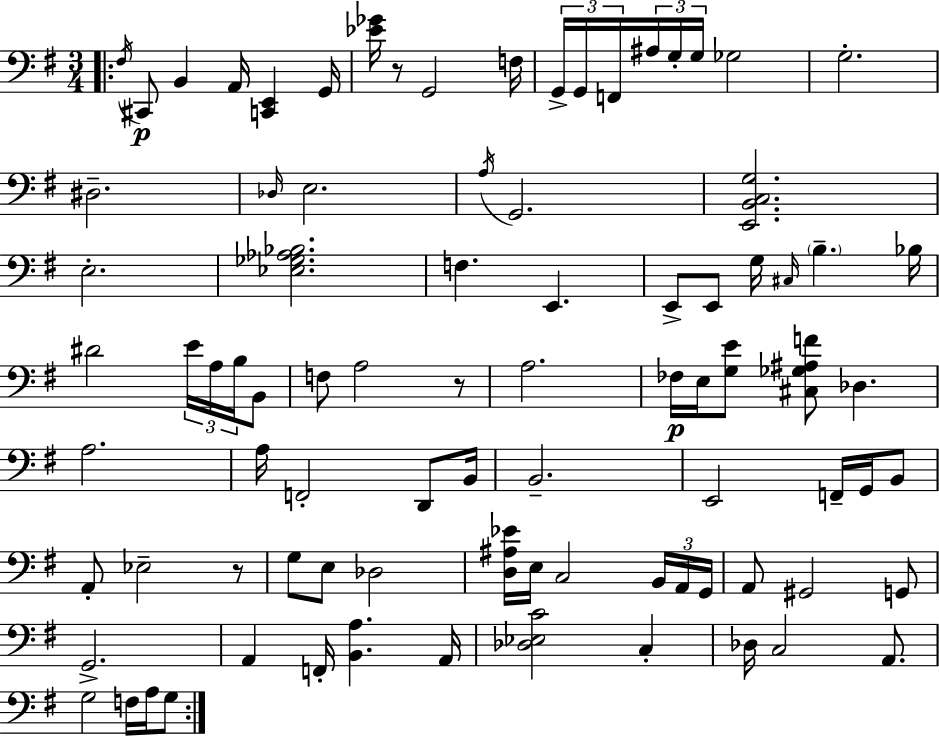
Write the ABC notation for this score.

X:1
T:
M:3/4
L:1/8
K:G clef=bass
|: {/F,/2} !p!^C,, B,,2 A,,/2 [=C,,E,,]2 G,,/2 | [_E_G]/2 z =G,,4 =F,/2 | (3!accent!G,,/2 G,,/2 =F,,/2 (3^A,/2 .G,/2 G,/2 _G,4 | .G,6 |
!tenuto!^D,6 | {_D,/2} E,6 | {/A,/2} G,,6 | [E,,B,,C,G,]6 |
.E,6 | [_E,_G,_A,_B,]6 | =F,3 E,,3 | !accent!E,, E,, G,/2 {^C,/2} !tenuto!B,3 _B,/2 |
^D4 (3E/2 A,/2 B,/2 B,, | =F, A,4 z | A,6 | !p!_F,/2 E,/2 [G,E] [^C,_G,^A,=F] _D,3 |
A,6 | A,/2 .=F,,4 D,, B,,/2 | !tenuto!B,,6 | E,,4 !tenuto!=F,,/2 G,,/2 B,, |
.A,, !tenuto!_E,4 z | G, E, _D,4 | [D,^A,_E]/2 =E,/2 C,4 (3B,,/2 =A,,/2 G,,/2 | A,, ^G,,4 =G,, |
!accent!G,,6 | A,,2 .=F,,/2 [B,,A,]3 A,,/2 | [_D,_E,C]4 .C,2 | _D,/2 C,4 A,,3/2 |
G,4 =F,/2 A,/2 G, :|